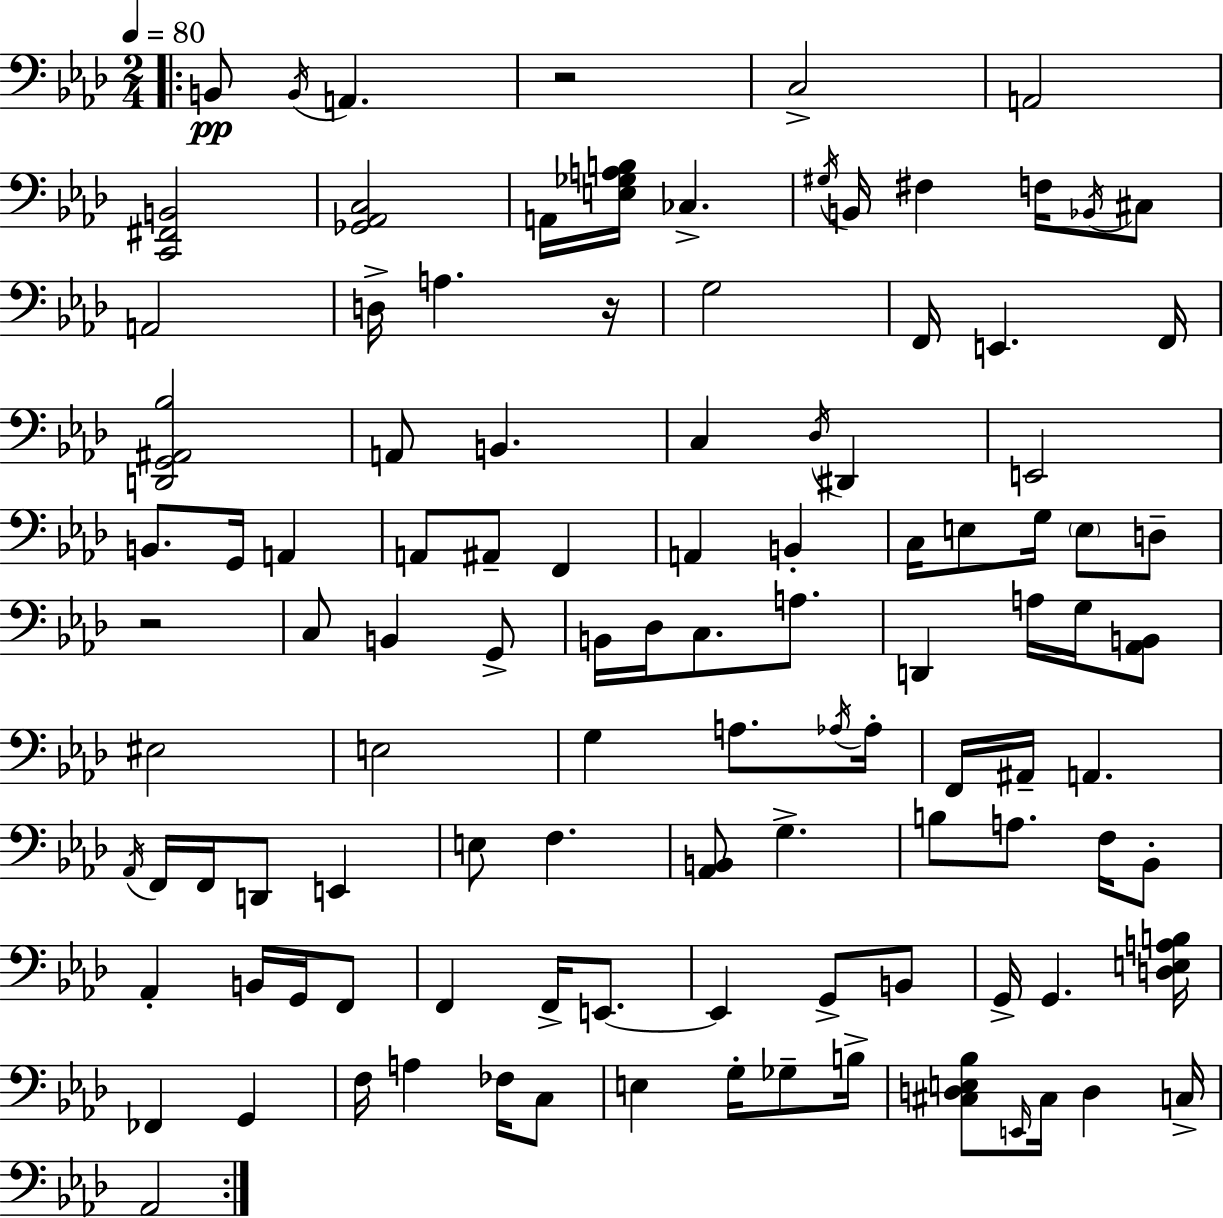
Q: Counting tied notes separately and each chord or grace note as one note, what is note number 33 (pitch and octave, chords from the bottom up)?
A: A2